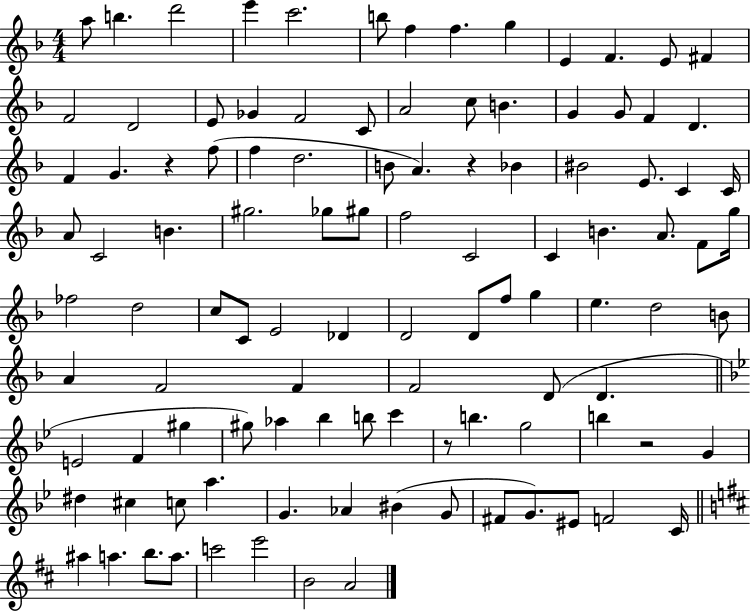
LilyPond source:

{
  \clef treble
  \numericTimeSignature
  \time 4/4
  \key f \major
  a''8 b''4. d'''2 | e'''4 c'''2. | b''8 f''4 f''4. g''4 | e'4 f'4. e'8 fis'4 | \break f'2 d'2 | e'8 ges'4 f'2 c'8 | a'2 c''8 b'4. | g'4 g'8 f'4 d'4. | \break f'4 g'4. r4 f''8( | f''4 d''2. | b'8 a'4.) r4 bes'4 | bis'2 e'8. c'4 c'16 | \break a'8 c'2 b'4. | gis''2. ges''8 gis''8 | f''2 c'2 | c'4 b'4. a'8. f'8 g''16 | \break fes''2 d''2 | c''8 c'8 e'2 des'4 | d'2 d'8 f''8 g''4 | e''4. d''2 b'8 | \break a'4 f'2 f'4 | f'2 d'8( d'4. | \bar "||" \break \key bes \major e'2 f'4 gis''4 | gis''8) aes''4 bes''4 b''8 c'''4 | r8 b''4. g''2 | b''4 r2 g'4 | \break dis''4 cis''4 c''8 a''4. | g'4. aes'4 bis'4( g'8 | fis'8 g'8.) eis'8 f'2 c'16 | \bar "||" \break \key b \minor ais''4 a''4. b''8. a''8. | c'''2 e'''2 | b'2 a'2 | \bar "|."
}